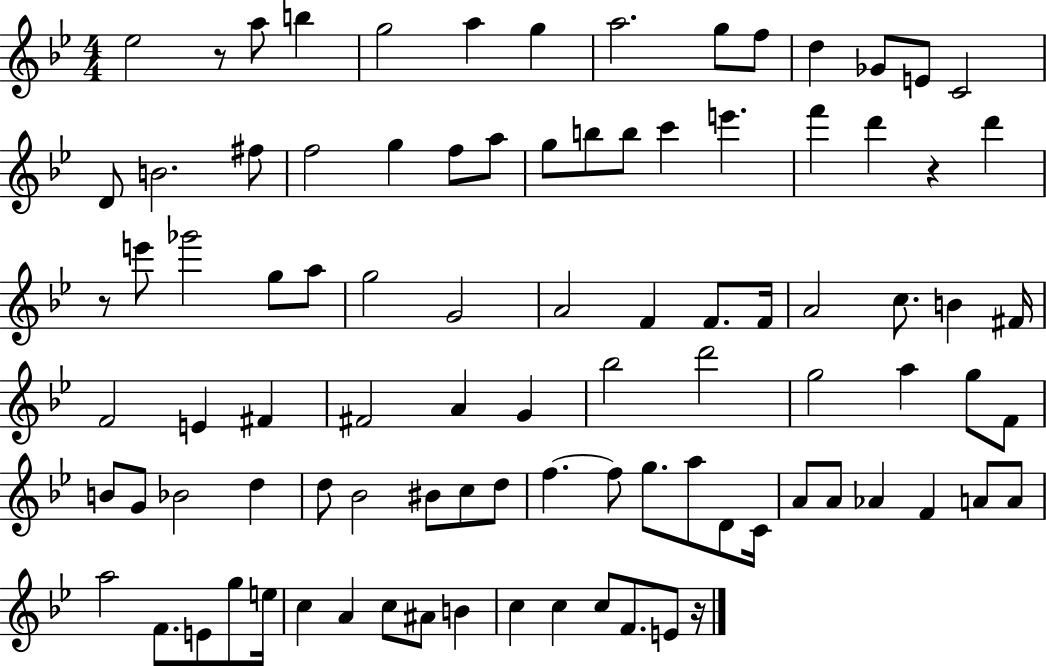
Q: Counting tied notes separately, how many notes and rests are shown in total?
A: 94